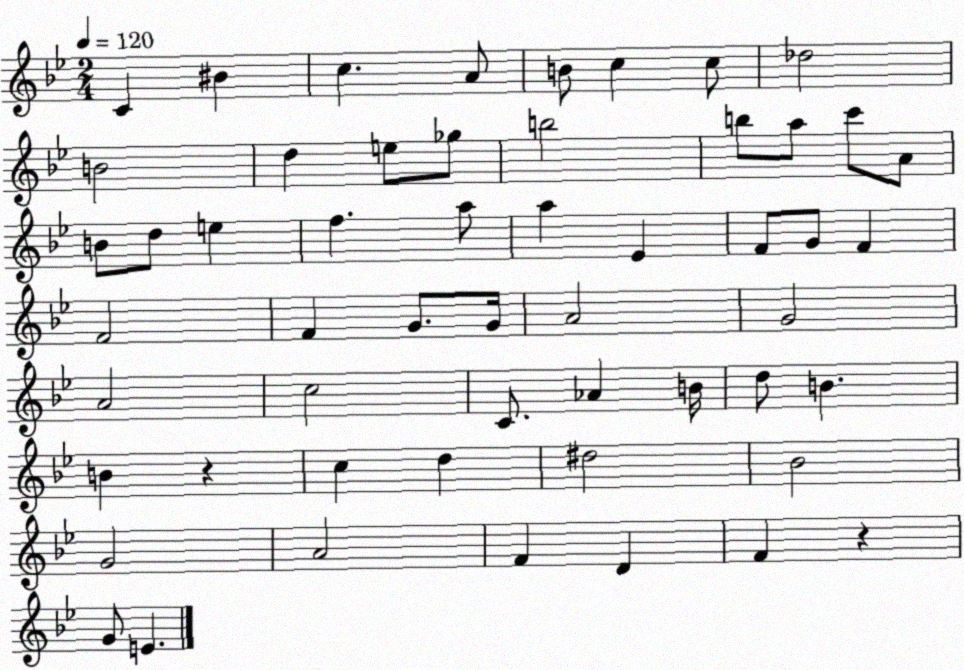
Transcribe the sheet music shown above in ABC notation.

X:1
T:
M:2/4
L:1/8
Q:1/4=120
K:Bb
C2 ^B2 | c3 A | =B c2 c | _d4 |
=B4 | d2 =e _g | =b4 | =b a c' A |
=B d =e2 | f3 a | a2 E2 | F G F2 |
F4 | F2 G3/2 G/2 | A4 | G4 |
A4 | c4 | C3/2 _A2 =B/2 | d =B3 |
=B2 z2 | c2 d2 | ^d4 | B4 |
G4 | A4 | F2 D2 | F2 z2 |
G =E3 |]